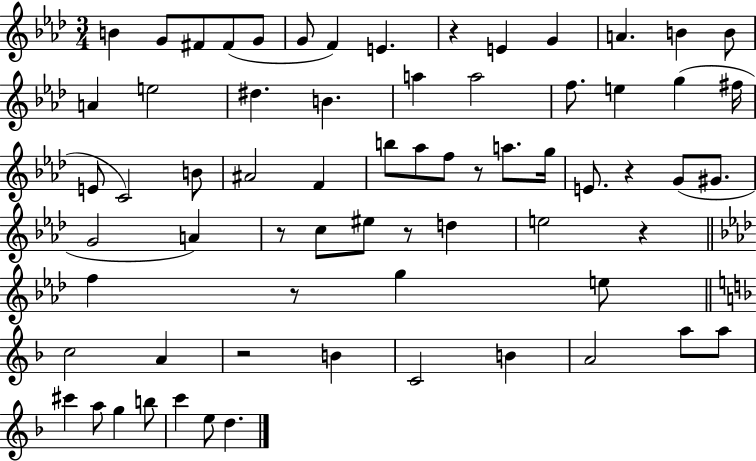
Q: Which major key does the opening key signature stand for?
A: Ab major